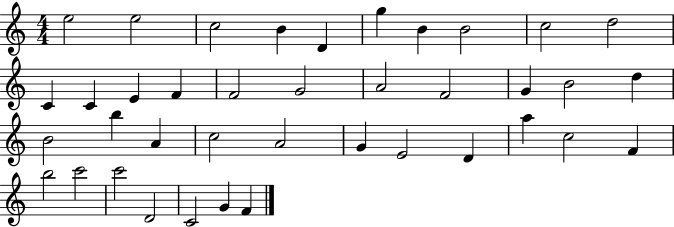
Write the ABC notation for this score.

X:1
T:
M:4/4
L:1/8
K:C
e4 e4 | c4 B2 D2 | g2 B2 B4 | c4 d4 |
C2 C2 E2 F2 | F4 G4 | A4 F4 | G2 B4 d2 |
B4 b2 A2 | c4 A4 | G2 E4 D2 | a2 c4 F2 |
b4 c'4 | c'4 D4 | C4 G2 F2 |]